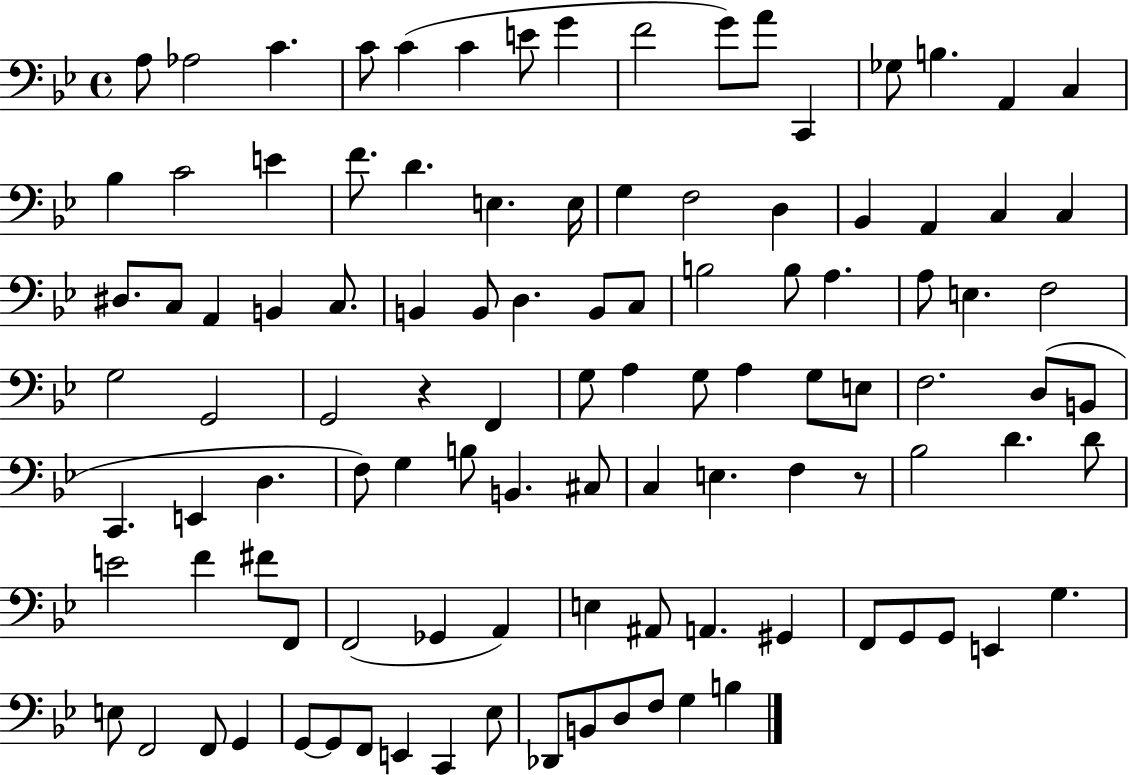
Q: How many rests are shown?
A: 2